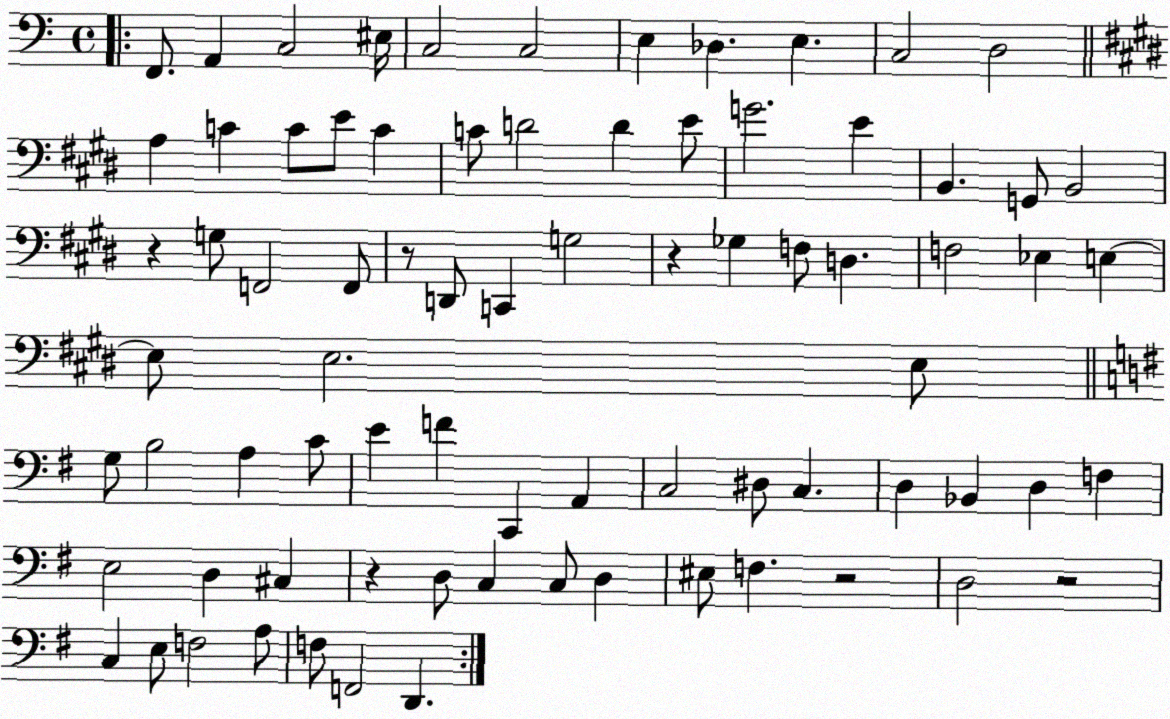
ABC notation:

X:1
T:
M:C
L:1/8
K:C clef=bass
|: F,,3/2 A,,2 C,4 ^E,/2 | C,4 C,4 | E,2 _D,3 E,3 | C,4 D,4 ||
K:E clef=bass
A,2 =C2 =C E =C2 | =C =D4 =D2 E | =G6 E2 | B,,3 =G,, B,,4 |
z2 =G, =F,,4 =F,, | z =D,, =C,,2 =G,4 | z2 _G,2 =F, =D,3 | =F,4 _E,2 =E,2- |
E, E,6 E, ||
K:Em clef=bass
G, B,4 A,2 C | E2 =F2 C,,2 A,,2 | C,4 ^D, C,3 | D,2 _B,,2 D,2 =F,2 |
E,4 D,2 ^C,2 | z2 D, C,2 C, D,2 | ^E, =F,3 z4 | D,4 z4 |
C,2 E, =F,4 A, | =F, =F,,4 D,,3 :|